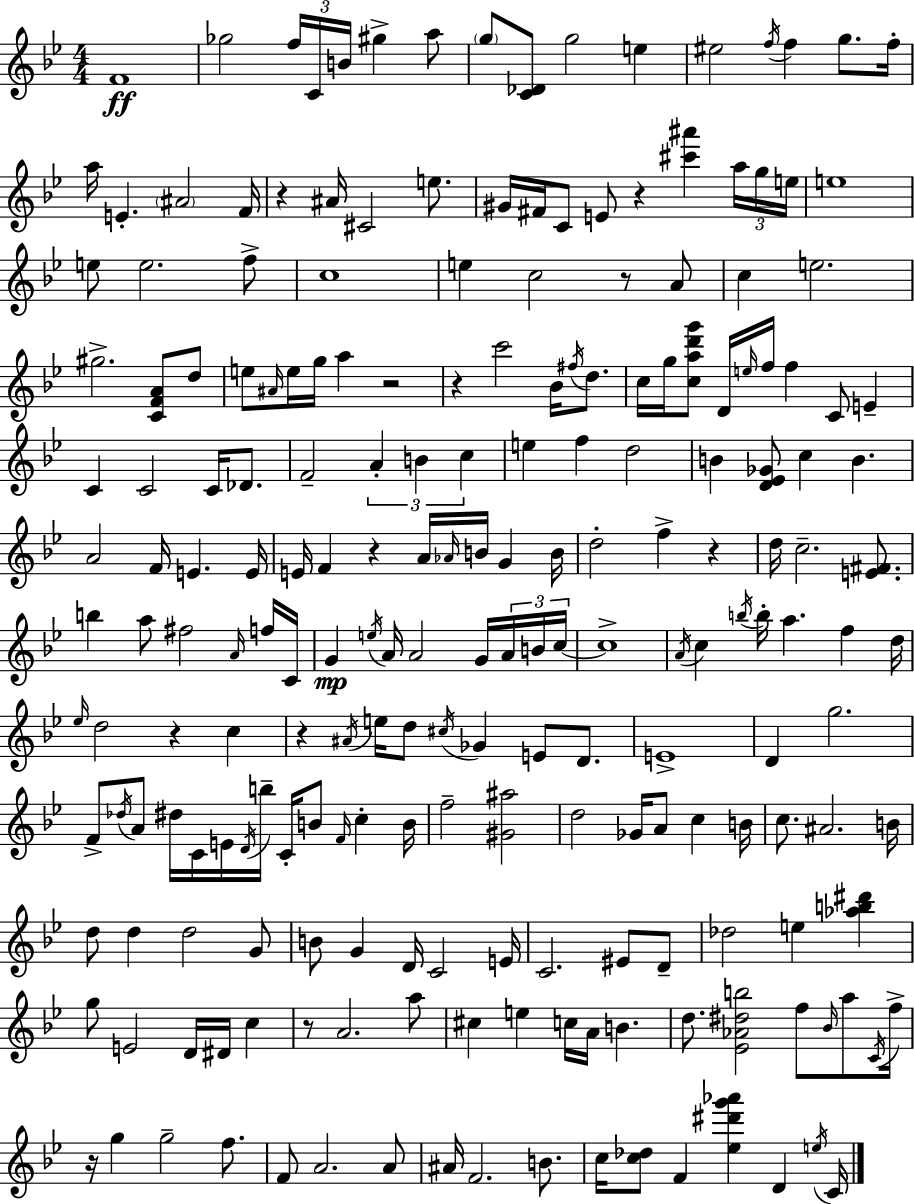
F4/w Gb5/h 3(F5/s C4/s B4/s) G#5/q A5/e G5/e [C4,Db4]/e G5/h E5/q E#5/h {F5/s} F5/q G5/e. F5/s A5/s E4/q. A#4/h F4/s R/q A#4/s C#4/h E5/e. G#4/s F#4/s C4/e E4/e R/q [C#6,A#6]/q 3(A5/s G5/s E5/s) E5/w E5/e E5/h. F5/e C5/w E5/q C5/h R/e A4/e C5/q E5/h. G#5/h. [C4,F4,A4]/e D5/e E5/e {A#4/s} E5/s G5/s A5/q R/h R/q C6/h Bb4/s {F#5/s} D5/e. C5/s G5/s [C5,A5,D6,G6]/e D4/s {E5/s} F5/s F5/q C4/e E4/q C4/q C4/h C4/s Db4/e. F4/h 3(A4/q B4/q C5/q) E5/q F5/q D5/h B4/q [D4,Eb4,Gb4]/e C5/q B4/q. A4/h F4/s E4/q. E4/s E4/s F4/q R/q A4/s {Ab4/s} B4/s G4/q B4/s D5/h F5/q R/q D5/s C5/h. [E4,F#4]/e. B5/q A5/e F#5/h {A4/s} F5/s C4/s G4/q {E5/s} A4/s A4/h G4/s 3(A4/s B4/s C5/s) C5/w {A4/s} C5/q {B5/s} B5/s A5/q. F5/q D5/s {Eb5/s} D5/h R/q C5/q R/q {A#4/s} E5/s D5/e {C#5/s} Gb4/q E4/e D4/e. E4/w D4/q G5/h. F4/e {Db5/s} A4/e D#5/s C4/s E4/s {D4/s} B5/s C4/s B4/e {F4/s} C5/q B4/s F5/h [G#4,A#5]/h D5/h Gb4/s A4/e C5/q B4/s C5/e. A#4/h. B4/s D5/e D5/q D5/h G4/e B4/e G4/q D4/s C4/h E4/s C4/h. E#4/e D4/e Db5/h E5/q [Ab5,B5,D#6]/q G5/e E4/h D4/s D#4/s C5/q R/e A4/h. A5/e C#5/q E5/q C5/s A4/s B4/q. D5/e. [Eb4,Ab4,D#5,B5]/h F5/e {Bb4/s} A5/e {C4/s} F5/s R/s G5/q G5/h F5/e. F4/e A4/h. A4/e A#4/s F4/h. B4/e. C5/s [C5,Db5]/e F4/q [Eb5,D#6,G6,Ab6]/q D4/q {E5/s} C4/s